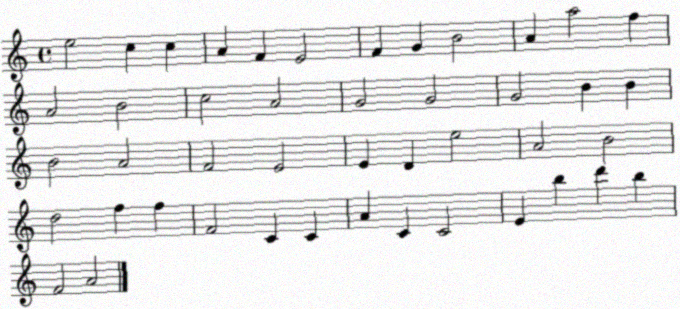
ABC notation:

X:1
T:
M:C
L:1/8
K:C
e4 c2 c2 | A2 F2 E4 | F2 G2 B4 | A2 a4 f2 |
A4 B4 | c4 A4 | G4 G4 | G4 B2 B2 |
B4 A4 | F4 E4 | E2 D2 e4 | A4 B4 |
d4 f2 f2 | F4 C2 C2 | A2 C2 C4 | E2 b2 d'2 b2 |
F4 A4 |]